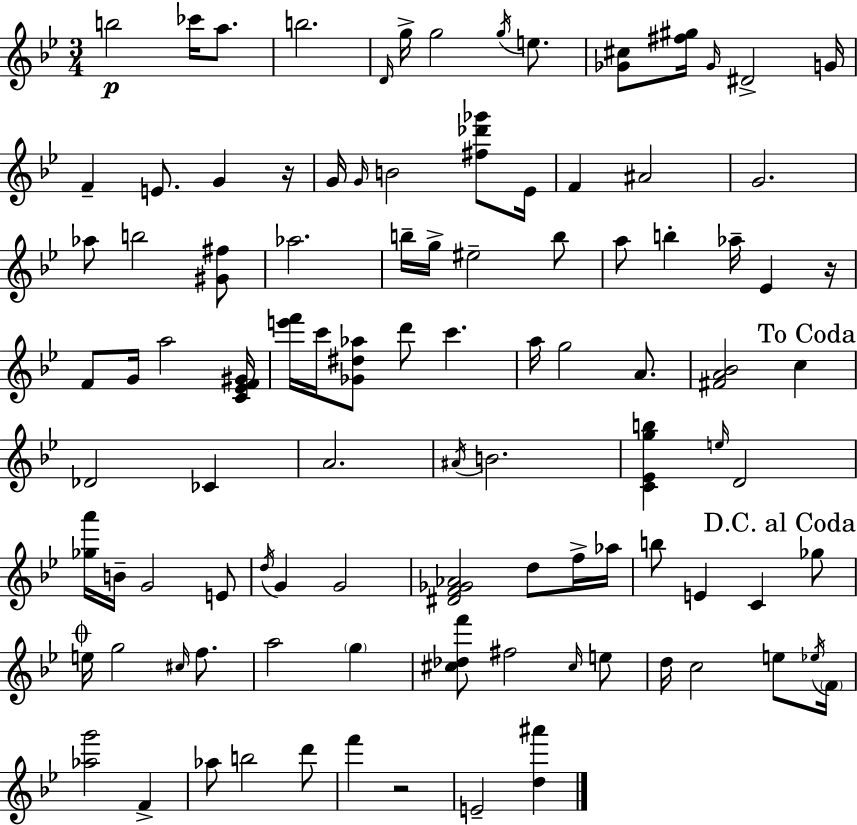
{
  \clef treble
  \numericTimeSignature
  \time 3/4
  \key bes \major
  b''2\p ces'''16 a''8. | b''2. | \grace { d'16 } g''16-> g''2 \acciaccatura { g''16 } e''8. | <ges' cis''>8 <fis'' gis''>16 \grace { ges'16 } dis'2-> g'16 | \break f'4-- e'8. g'4 r16 | g'16 \grace { g'16 } b'2 <fis'' des''' ges'''>8 ees'16 | f'4 ais'2 | g'2. | \break aes''8 b''2 <gis' fis''>8 | aes''2. | b''16-- g''16-> eis''2-- b''8 | a''8 b''4-. aes''16-- ees'4 r16 | \break f'8 g'16 a''2 <c' ees' f' gis'>16 | <e''' f'''>16 c'''16 <ges' dis'' aes''>8 d'''8 c'''4. | a''16 g''2 a'8. | <fis' a' bes'>2 c''4 | \break \once \override Score.RehearsalMark.break-visibility = #begin-of-line-invisible \once \override Score.RehearsalMark.self-alignment-X = #RIGHT \mark "To Coda" des'2 ces'4 | a'2. | \acciaccatura { ais'16 } b'2. | <c' ees' g'' b''>4 \grace { e''16 } d'2 | \break <ges'' a'''>16 b'16-- g'2 e'8 | \acciaccatura { d''16 } g'4 g'2 | <dis' f' ges' aes'>2 d''8 f''16-> aes''16 | b''8 e'4 c'4 ges''8 | \break \once \override Score.RehearsalMark.break-visibility = #begin-of-line-invisible \once \override Score.RehearsalMark.self-alignment-X = #RIGHT \mark "D.C. al Coda" <>^\markup { \musicglyph "scripts.coda" } e''16 g''2 \grace { cis''16 } f''8. | a''2 \parenthesize g''4 | <cis'' des'' f'''>8 fis''2 \grace { cis''16 } e''8 | d''16 c''2 e''8 \acciaccatura { ees''16 } \parenthesize f'16 | \break <aes'' g'''>2 f'4-> | aes''8 b''2 d'''8 | f'''4 r2 | e'2-- <d'' ais'''>4 | \break \bar "|."
}